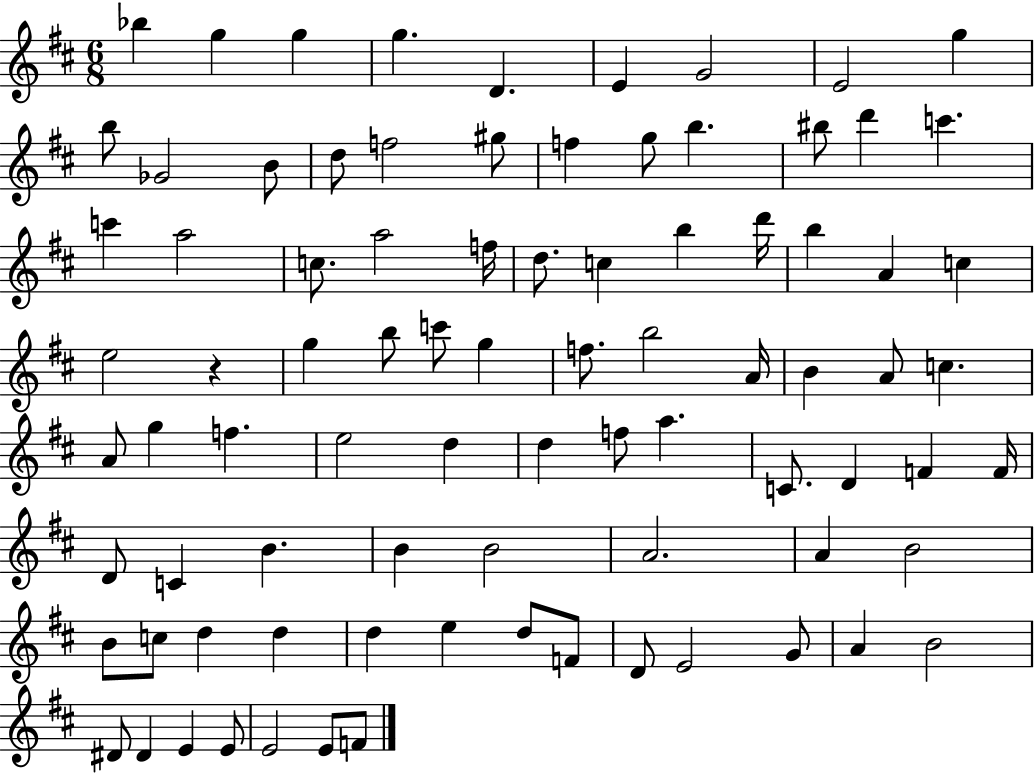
X:1
T:
M:6/8
L:1/8
K:D
_b2 g2 g2 | g3 D3 | E2 G4 | E4 g2 |
b _G4 B | d =f4 ^g | =f2 g b3 | ^b d'2 =c'3 |
=c'2 a4 | =c3/2 a4 =f/2 | d3/2 =c2 b2 d'/2 | b2 A2 =c2 |
e4 z2 | g2 b =c' g2 | =f3/2 b4 A/2 | B2 A =c3 |
A g2 =f3 | e4 d2 | d2 =f a3 | =C3/2 D2 =F2 =F/2 |
D =C2 B3 | B2 B4 | A6 | A2 B4 |
B =c d2 d2 | d2 e2 d =F | D E4 G | A2 B4 |
^D ^D2 E2 E | E4 E =F |]